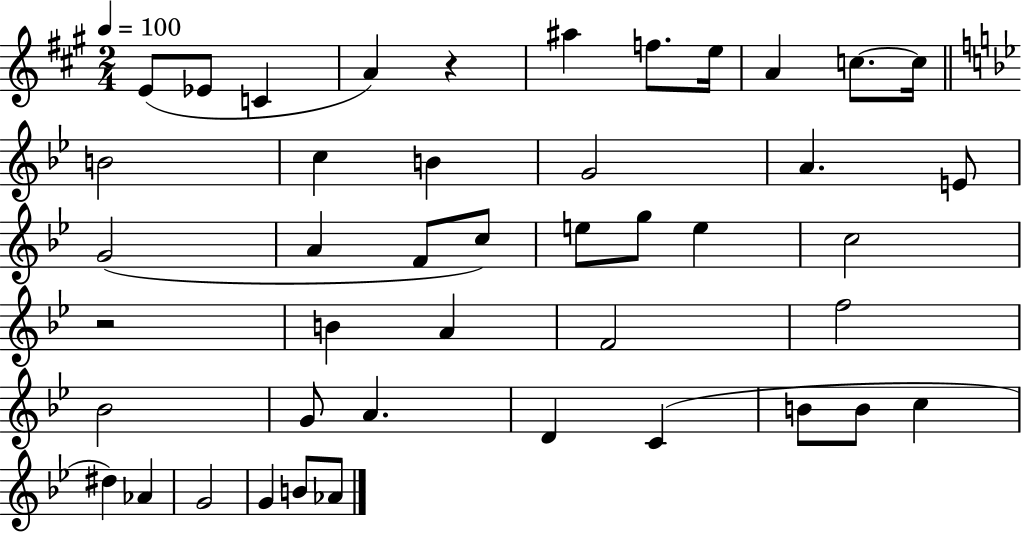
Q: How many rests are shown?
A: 2